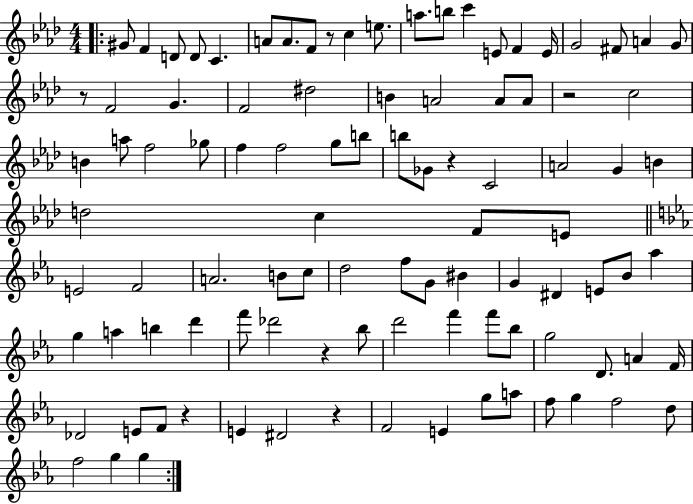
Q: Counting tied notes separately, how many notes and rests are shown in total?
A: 99